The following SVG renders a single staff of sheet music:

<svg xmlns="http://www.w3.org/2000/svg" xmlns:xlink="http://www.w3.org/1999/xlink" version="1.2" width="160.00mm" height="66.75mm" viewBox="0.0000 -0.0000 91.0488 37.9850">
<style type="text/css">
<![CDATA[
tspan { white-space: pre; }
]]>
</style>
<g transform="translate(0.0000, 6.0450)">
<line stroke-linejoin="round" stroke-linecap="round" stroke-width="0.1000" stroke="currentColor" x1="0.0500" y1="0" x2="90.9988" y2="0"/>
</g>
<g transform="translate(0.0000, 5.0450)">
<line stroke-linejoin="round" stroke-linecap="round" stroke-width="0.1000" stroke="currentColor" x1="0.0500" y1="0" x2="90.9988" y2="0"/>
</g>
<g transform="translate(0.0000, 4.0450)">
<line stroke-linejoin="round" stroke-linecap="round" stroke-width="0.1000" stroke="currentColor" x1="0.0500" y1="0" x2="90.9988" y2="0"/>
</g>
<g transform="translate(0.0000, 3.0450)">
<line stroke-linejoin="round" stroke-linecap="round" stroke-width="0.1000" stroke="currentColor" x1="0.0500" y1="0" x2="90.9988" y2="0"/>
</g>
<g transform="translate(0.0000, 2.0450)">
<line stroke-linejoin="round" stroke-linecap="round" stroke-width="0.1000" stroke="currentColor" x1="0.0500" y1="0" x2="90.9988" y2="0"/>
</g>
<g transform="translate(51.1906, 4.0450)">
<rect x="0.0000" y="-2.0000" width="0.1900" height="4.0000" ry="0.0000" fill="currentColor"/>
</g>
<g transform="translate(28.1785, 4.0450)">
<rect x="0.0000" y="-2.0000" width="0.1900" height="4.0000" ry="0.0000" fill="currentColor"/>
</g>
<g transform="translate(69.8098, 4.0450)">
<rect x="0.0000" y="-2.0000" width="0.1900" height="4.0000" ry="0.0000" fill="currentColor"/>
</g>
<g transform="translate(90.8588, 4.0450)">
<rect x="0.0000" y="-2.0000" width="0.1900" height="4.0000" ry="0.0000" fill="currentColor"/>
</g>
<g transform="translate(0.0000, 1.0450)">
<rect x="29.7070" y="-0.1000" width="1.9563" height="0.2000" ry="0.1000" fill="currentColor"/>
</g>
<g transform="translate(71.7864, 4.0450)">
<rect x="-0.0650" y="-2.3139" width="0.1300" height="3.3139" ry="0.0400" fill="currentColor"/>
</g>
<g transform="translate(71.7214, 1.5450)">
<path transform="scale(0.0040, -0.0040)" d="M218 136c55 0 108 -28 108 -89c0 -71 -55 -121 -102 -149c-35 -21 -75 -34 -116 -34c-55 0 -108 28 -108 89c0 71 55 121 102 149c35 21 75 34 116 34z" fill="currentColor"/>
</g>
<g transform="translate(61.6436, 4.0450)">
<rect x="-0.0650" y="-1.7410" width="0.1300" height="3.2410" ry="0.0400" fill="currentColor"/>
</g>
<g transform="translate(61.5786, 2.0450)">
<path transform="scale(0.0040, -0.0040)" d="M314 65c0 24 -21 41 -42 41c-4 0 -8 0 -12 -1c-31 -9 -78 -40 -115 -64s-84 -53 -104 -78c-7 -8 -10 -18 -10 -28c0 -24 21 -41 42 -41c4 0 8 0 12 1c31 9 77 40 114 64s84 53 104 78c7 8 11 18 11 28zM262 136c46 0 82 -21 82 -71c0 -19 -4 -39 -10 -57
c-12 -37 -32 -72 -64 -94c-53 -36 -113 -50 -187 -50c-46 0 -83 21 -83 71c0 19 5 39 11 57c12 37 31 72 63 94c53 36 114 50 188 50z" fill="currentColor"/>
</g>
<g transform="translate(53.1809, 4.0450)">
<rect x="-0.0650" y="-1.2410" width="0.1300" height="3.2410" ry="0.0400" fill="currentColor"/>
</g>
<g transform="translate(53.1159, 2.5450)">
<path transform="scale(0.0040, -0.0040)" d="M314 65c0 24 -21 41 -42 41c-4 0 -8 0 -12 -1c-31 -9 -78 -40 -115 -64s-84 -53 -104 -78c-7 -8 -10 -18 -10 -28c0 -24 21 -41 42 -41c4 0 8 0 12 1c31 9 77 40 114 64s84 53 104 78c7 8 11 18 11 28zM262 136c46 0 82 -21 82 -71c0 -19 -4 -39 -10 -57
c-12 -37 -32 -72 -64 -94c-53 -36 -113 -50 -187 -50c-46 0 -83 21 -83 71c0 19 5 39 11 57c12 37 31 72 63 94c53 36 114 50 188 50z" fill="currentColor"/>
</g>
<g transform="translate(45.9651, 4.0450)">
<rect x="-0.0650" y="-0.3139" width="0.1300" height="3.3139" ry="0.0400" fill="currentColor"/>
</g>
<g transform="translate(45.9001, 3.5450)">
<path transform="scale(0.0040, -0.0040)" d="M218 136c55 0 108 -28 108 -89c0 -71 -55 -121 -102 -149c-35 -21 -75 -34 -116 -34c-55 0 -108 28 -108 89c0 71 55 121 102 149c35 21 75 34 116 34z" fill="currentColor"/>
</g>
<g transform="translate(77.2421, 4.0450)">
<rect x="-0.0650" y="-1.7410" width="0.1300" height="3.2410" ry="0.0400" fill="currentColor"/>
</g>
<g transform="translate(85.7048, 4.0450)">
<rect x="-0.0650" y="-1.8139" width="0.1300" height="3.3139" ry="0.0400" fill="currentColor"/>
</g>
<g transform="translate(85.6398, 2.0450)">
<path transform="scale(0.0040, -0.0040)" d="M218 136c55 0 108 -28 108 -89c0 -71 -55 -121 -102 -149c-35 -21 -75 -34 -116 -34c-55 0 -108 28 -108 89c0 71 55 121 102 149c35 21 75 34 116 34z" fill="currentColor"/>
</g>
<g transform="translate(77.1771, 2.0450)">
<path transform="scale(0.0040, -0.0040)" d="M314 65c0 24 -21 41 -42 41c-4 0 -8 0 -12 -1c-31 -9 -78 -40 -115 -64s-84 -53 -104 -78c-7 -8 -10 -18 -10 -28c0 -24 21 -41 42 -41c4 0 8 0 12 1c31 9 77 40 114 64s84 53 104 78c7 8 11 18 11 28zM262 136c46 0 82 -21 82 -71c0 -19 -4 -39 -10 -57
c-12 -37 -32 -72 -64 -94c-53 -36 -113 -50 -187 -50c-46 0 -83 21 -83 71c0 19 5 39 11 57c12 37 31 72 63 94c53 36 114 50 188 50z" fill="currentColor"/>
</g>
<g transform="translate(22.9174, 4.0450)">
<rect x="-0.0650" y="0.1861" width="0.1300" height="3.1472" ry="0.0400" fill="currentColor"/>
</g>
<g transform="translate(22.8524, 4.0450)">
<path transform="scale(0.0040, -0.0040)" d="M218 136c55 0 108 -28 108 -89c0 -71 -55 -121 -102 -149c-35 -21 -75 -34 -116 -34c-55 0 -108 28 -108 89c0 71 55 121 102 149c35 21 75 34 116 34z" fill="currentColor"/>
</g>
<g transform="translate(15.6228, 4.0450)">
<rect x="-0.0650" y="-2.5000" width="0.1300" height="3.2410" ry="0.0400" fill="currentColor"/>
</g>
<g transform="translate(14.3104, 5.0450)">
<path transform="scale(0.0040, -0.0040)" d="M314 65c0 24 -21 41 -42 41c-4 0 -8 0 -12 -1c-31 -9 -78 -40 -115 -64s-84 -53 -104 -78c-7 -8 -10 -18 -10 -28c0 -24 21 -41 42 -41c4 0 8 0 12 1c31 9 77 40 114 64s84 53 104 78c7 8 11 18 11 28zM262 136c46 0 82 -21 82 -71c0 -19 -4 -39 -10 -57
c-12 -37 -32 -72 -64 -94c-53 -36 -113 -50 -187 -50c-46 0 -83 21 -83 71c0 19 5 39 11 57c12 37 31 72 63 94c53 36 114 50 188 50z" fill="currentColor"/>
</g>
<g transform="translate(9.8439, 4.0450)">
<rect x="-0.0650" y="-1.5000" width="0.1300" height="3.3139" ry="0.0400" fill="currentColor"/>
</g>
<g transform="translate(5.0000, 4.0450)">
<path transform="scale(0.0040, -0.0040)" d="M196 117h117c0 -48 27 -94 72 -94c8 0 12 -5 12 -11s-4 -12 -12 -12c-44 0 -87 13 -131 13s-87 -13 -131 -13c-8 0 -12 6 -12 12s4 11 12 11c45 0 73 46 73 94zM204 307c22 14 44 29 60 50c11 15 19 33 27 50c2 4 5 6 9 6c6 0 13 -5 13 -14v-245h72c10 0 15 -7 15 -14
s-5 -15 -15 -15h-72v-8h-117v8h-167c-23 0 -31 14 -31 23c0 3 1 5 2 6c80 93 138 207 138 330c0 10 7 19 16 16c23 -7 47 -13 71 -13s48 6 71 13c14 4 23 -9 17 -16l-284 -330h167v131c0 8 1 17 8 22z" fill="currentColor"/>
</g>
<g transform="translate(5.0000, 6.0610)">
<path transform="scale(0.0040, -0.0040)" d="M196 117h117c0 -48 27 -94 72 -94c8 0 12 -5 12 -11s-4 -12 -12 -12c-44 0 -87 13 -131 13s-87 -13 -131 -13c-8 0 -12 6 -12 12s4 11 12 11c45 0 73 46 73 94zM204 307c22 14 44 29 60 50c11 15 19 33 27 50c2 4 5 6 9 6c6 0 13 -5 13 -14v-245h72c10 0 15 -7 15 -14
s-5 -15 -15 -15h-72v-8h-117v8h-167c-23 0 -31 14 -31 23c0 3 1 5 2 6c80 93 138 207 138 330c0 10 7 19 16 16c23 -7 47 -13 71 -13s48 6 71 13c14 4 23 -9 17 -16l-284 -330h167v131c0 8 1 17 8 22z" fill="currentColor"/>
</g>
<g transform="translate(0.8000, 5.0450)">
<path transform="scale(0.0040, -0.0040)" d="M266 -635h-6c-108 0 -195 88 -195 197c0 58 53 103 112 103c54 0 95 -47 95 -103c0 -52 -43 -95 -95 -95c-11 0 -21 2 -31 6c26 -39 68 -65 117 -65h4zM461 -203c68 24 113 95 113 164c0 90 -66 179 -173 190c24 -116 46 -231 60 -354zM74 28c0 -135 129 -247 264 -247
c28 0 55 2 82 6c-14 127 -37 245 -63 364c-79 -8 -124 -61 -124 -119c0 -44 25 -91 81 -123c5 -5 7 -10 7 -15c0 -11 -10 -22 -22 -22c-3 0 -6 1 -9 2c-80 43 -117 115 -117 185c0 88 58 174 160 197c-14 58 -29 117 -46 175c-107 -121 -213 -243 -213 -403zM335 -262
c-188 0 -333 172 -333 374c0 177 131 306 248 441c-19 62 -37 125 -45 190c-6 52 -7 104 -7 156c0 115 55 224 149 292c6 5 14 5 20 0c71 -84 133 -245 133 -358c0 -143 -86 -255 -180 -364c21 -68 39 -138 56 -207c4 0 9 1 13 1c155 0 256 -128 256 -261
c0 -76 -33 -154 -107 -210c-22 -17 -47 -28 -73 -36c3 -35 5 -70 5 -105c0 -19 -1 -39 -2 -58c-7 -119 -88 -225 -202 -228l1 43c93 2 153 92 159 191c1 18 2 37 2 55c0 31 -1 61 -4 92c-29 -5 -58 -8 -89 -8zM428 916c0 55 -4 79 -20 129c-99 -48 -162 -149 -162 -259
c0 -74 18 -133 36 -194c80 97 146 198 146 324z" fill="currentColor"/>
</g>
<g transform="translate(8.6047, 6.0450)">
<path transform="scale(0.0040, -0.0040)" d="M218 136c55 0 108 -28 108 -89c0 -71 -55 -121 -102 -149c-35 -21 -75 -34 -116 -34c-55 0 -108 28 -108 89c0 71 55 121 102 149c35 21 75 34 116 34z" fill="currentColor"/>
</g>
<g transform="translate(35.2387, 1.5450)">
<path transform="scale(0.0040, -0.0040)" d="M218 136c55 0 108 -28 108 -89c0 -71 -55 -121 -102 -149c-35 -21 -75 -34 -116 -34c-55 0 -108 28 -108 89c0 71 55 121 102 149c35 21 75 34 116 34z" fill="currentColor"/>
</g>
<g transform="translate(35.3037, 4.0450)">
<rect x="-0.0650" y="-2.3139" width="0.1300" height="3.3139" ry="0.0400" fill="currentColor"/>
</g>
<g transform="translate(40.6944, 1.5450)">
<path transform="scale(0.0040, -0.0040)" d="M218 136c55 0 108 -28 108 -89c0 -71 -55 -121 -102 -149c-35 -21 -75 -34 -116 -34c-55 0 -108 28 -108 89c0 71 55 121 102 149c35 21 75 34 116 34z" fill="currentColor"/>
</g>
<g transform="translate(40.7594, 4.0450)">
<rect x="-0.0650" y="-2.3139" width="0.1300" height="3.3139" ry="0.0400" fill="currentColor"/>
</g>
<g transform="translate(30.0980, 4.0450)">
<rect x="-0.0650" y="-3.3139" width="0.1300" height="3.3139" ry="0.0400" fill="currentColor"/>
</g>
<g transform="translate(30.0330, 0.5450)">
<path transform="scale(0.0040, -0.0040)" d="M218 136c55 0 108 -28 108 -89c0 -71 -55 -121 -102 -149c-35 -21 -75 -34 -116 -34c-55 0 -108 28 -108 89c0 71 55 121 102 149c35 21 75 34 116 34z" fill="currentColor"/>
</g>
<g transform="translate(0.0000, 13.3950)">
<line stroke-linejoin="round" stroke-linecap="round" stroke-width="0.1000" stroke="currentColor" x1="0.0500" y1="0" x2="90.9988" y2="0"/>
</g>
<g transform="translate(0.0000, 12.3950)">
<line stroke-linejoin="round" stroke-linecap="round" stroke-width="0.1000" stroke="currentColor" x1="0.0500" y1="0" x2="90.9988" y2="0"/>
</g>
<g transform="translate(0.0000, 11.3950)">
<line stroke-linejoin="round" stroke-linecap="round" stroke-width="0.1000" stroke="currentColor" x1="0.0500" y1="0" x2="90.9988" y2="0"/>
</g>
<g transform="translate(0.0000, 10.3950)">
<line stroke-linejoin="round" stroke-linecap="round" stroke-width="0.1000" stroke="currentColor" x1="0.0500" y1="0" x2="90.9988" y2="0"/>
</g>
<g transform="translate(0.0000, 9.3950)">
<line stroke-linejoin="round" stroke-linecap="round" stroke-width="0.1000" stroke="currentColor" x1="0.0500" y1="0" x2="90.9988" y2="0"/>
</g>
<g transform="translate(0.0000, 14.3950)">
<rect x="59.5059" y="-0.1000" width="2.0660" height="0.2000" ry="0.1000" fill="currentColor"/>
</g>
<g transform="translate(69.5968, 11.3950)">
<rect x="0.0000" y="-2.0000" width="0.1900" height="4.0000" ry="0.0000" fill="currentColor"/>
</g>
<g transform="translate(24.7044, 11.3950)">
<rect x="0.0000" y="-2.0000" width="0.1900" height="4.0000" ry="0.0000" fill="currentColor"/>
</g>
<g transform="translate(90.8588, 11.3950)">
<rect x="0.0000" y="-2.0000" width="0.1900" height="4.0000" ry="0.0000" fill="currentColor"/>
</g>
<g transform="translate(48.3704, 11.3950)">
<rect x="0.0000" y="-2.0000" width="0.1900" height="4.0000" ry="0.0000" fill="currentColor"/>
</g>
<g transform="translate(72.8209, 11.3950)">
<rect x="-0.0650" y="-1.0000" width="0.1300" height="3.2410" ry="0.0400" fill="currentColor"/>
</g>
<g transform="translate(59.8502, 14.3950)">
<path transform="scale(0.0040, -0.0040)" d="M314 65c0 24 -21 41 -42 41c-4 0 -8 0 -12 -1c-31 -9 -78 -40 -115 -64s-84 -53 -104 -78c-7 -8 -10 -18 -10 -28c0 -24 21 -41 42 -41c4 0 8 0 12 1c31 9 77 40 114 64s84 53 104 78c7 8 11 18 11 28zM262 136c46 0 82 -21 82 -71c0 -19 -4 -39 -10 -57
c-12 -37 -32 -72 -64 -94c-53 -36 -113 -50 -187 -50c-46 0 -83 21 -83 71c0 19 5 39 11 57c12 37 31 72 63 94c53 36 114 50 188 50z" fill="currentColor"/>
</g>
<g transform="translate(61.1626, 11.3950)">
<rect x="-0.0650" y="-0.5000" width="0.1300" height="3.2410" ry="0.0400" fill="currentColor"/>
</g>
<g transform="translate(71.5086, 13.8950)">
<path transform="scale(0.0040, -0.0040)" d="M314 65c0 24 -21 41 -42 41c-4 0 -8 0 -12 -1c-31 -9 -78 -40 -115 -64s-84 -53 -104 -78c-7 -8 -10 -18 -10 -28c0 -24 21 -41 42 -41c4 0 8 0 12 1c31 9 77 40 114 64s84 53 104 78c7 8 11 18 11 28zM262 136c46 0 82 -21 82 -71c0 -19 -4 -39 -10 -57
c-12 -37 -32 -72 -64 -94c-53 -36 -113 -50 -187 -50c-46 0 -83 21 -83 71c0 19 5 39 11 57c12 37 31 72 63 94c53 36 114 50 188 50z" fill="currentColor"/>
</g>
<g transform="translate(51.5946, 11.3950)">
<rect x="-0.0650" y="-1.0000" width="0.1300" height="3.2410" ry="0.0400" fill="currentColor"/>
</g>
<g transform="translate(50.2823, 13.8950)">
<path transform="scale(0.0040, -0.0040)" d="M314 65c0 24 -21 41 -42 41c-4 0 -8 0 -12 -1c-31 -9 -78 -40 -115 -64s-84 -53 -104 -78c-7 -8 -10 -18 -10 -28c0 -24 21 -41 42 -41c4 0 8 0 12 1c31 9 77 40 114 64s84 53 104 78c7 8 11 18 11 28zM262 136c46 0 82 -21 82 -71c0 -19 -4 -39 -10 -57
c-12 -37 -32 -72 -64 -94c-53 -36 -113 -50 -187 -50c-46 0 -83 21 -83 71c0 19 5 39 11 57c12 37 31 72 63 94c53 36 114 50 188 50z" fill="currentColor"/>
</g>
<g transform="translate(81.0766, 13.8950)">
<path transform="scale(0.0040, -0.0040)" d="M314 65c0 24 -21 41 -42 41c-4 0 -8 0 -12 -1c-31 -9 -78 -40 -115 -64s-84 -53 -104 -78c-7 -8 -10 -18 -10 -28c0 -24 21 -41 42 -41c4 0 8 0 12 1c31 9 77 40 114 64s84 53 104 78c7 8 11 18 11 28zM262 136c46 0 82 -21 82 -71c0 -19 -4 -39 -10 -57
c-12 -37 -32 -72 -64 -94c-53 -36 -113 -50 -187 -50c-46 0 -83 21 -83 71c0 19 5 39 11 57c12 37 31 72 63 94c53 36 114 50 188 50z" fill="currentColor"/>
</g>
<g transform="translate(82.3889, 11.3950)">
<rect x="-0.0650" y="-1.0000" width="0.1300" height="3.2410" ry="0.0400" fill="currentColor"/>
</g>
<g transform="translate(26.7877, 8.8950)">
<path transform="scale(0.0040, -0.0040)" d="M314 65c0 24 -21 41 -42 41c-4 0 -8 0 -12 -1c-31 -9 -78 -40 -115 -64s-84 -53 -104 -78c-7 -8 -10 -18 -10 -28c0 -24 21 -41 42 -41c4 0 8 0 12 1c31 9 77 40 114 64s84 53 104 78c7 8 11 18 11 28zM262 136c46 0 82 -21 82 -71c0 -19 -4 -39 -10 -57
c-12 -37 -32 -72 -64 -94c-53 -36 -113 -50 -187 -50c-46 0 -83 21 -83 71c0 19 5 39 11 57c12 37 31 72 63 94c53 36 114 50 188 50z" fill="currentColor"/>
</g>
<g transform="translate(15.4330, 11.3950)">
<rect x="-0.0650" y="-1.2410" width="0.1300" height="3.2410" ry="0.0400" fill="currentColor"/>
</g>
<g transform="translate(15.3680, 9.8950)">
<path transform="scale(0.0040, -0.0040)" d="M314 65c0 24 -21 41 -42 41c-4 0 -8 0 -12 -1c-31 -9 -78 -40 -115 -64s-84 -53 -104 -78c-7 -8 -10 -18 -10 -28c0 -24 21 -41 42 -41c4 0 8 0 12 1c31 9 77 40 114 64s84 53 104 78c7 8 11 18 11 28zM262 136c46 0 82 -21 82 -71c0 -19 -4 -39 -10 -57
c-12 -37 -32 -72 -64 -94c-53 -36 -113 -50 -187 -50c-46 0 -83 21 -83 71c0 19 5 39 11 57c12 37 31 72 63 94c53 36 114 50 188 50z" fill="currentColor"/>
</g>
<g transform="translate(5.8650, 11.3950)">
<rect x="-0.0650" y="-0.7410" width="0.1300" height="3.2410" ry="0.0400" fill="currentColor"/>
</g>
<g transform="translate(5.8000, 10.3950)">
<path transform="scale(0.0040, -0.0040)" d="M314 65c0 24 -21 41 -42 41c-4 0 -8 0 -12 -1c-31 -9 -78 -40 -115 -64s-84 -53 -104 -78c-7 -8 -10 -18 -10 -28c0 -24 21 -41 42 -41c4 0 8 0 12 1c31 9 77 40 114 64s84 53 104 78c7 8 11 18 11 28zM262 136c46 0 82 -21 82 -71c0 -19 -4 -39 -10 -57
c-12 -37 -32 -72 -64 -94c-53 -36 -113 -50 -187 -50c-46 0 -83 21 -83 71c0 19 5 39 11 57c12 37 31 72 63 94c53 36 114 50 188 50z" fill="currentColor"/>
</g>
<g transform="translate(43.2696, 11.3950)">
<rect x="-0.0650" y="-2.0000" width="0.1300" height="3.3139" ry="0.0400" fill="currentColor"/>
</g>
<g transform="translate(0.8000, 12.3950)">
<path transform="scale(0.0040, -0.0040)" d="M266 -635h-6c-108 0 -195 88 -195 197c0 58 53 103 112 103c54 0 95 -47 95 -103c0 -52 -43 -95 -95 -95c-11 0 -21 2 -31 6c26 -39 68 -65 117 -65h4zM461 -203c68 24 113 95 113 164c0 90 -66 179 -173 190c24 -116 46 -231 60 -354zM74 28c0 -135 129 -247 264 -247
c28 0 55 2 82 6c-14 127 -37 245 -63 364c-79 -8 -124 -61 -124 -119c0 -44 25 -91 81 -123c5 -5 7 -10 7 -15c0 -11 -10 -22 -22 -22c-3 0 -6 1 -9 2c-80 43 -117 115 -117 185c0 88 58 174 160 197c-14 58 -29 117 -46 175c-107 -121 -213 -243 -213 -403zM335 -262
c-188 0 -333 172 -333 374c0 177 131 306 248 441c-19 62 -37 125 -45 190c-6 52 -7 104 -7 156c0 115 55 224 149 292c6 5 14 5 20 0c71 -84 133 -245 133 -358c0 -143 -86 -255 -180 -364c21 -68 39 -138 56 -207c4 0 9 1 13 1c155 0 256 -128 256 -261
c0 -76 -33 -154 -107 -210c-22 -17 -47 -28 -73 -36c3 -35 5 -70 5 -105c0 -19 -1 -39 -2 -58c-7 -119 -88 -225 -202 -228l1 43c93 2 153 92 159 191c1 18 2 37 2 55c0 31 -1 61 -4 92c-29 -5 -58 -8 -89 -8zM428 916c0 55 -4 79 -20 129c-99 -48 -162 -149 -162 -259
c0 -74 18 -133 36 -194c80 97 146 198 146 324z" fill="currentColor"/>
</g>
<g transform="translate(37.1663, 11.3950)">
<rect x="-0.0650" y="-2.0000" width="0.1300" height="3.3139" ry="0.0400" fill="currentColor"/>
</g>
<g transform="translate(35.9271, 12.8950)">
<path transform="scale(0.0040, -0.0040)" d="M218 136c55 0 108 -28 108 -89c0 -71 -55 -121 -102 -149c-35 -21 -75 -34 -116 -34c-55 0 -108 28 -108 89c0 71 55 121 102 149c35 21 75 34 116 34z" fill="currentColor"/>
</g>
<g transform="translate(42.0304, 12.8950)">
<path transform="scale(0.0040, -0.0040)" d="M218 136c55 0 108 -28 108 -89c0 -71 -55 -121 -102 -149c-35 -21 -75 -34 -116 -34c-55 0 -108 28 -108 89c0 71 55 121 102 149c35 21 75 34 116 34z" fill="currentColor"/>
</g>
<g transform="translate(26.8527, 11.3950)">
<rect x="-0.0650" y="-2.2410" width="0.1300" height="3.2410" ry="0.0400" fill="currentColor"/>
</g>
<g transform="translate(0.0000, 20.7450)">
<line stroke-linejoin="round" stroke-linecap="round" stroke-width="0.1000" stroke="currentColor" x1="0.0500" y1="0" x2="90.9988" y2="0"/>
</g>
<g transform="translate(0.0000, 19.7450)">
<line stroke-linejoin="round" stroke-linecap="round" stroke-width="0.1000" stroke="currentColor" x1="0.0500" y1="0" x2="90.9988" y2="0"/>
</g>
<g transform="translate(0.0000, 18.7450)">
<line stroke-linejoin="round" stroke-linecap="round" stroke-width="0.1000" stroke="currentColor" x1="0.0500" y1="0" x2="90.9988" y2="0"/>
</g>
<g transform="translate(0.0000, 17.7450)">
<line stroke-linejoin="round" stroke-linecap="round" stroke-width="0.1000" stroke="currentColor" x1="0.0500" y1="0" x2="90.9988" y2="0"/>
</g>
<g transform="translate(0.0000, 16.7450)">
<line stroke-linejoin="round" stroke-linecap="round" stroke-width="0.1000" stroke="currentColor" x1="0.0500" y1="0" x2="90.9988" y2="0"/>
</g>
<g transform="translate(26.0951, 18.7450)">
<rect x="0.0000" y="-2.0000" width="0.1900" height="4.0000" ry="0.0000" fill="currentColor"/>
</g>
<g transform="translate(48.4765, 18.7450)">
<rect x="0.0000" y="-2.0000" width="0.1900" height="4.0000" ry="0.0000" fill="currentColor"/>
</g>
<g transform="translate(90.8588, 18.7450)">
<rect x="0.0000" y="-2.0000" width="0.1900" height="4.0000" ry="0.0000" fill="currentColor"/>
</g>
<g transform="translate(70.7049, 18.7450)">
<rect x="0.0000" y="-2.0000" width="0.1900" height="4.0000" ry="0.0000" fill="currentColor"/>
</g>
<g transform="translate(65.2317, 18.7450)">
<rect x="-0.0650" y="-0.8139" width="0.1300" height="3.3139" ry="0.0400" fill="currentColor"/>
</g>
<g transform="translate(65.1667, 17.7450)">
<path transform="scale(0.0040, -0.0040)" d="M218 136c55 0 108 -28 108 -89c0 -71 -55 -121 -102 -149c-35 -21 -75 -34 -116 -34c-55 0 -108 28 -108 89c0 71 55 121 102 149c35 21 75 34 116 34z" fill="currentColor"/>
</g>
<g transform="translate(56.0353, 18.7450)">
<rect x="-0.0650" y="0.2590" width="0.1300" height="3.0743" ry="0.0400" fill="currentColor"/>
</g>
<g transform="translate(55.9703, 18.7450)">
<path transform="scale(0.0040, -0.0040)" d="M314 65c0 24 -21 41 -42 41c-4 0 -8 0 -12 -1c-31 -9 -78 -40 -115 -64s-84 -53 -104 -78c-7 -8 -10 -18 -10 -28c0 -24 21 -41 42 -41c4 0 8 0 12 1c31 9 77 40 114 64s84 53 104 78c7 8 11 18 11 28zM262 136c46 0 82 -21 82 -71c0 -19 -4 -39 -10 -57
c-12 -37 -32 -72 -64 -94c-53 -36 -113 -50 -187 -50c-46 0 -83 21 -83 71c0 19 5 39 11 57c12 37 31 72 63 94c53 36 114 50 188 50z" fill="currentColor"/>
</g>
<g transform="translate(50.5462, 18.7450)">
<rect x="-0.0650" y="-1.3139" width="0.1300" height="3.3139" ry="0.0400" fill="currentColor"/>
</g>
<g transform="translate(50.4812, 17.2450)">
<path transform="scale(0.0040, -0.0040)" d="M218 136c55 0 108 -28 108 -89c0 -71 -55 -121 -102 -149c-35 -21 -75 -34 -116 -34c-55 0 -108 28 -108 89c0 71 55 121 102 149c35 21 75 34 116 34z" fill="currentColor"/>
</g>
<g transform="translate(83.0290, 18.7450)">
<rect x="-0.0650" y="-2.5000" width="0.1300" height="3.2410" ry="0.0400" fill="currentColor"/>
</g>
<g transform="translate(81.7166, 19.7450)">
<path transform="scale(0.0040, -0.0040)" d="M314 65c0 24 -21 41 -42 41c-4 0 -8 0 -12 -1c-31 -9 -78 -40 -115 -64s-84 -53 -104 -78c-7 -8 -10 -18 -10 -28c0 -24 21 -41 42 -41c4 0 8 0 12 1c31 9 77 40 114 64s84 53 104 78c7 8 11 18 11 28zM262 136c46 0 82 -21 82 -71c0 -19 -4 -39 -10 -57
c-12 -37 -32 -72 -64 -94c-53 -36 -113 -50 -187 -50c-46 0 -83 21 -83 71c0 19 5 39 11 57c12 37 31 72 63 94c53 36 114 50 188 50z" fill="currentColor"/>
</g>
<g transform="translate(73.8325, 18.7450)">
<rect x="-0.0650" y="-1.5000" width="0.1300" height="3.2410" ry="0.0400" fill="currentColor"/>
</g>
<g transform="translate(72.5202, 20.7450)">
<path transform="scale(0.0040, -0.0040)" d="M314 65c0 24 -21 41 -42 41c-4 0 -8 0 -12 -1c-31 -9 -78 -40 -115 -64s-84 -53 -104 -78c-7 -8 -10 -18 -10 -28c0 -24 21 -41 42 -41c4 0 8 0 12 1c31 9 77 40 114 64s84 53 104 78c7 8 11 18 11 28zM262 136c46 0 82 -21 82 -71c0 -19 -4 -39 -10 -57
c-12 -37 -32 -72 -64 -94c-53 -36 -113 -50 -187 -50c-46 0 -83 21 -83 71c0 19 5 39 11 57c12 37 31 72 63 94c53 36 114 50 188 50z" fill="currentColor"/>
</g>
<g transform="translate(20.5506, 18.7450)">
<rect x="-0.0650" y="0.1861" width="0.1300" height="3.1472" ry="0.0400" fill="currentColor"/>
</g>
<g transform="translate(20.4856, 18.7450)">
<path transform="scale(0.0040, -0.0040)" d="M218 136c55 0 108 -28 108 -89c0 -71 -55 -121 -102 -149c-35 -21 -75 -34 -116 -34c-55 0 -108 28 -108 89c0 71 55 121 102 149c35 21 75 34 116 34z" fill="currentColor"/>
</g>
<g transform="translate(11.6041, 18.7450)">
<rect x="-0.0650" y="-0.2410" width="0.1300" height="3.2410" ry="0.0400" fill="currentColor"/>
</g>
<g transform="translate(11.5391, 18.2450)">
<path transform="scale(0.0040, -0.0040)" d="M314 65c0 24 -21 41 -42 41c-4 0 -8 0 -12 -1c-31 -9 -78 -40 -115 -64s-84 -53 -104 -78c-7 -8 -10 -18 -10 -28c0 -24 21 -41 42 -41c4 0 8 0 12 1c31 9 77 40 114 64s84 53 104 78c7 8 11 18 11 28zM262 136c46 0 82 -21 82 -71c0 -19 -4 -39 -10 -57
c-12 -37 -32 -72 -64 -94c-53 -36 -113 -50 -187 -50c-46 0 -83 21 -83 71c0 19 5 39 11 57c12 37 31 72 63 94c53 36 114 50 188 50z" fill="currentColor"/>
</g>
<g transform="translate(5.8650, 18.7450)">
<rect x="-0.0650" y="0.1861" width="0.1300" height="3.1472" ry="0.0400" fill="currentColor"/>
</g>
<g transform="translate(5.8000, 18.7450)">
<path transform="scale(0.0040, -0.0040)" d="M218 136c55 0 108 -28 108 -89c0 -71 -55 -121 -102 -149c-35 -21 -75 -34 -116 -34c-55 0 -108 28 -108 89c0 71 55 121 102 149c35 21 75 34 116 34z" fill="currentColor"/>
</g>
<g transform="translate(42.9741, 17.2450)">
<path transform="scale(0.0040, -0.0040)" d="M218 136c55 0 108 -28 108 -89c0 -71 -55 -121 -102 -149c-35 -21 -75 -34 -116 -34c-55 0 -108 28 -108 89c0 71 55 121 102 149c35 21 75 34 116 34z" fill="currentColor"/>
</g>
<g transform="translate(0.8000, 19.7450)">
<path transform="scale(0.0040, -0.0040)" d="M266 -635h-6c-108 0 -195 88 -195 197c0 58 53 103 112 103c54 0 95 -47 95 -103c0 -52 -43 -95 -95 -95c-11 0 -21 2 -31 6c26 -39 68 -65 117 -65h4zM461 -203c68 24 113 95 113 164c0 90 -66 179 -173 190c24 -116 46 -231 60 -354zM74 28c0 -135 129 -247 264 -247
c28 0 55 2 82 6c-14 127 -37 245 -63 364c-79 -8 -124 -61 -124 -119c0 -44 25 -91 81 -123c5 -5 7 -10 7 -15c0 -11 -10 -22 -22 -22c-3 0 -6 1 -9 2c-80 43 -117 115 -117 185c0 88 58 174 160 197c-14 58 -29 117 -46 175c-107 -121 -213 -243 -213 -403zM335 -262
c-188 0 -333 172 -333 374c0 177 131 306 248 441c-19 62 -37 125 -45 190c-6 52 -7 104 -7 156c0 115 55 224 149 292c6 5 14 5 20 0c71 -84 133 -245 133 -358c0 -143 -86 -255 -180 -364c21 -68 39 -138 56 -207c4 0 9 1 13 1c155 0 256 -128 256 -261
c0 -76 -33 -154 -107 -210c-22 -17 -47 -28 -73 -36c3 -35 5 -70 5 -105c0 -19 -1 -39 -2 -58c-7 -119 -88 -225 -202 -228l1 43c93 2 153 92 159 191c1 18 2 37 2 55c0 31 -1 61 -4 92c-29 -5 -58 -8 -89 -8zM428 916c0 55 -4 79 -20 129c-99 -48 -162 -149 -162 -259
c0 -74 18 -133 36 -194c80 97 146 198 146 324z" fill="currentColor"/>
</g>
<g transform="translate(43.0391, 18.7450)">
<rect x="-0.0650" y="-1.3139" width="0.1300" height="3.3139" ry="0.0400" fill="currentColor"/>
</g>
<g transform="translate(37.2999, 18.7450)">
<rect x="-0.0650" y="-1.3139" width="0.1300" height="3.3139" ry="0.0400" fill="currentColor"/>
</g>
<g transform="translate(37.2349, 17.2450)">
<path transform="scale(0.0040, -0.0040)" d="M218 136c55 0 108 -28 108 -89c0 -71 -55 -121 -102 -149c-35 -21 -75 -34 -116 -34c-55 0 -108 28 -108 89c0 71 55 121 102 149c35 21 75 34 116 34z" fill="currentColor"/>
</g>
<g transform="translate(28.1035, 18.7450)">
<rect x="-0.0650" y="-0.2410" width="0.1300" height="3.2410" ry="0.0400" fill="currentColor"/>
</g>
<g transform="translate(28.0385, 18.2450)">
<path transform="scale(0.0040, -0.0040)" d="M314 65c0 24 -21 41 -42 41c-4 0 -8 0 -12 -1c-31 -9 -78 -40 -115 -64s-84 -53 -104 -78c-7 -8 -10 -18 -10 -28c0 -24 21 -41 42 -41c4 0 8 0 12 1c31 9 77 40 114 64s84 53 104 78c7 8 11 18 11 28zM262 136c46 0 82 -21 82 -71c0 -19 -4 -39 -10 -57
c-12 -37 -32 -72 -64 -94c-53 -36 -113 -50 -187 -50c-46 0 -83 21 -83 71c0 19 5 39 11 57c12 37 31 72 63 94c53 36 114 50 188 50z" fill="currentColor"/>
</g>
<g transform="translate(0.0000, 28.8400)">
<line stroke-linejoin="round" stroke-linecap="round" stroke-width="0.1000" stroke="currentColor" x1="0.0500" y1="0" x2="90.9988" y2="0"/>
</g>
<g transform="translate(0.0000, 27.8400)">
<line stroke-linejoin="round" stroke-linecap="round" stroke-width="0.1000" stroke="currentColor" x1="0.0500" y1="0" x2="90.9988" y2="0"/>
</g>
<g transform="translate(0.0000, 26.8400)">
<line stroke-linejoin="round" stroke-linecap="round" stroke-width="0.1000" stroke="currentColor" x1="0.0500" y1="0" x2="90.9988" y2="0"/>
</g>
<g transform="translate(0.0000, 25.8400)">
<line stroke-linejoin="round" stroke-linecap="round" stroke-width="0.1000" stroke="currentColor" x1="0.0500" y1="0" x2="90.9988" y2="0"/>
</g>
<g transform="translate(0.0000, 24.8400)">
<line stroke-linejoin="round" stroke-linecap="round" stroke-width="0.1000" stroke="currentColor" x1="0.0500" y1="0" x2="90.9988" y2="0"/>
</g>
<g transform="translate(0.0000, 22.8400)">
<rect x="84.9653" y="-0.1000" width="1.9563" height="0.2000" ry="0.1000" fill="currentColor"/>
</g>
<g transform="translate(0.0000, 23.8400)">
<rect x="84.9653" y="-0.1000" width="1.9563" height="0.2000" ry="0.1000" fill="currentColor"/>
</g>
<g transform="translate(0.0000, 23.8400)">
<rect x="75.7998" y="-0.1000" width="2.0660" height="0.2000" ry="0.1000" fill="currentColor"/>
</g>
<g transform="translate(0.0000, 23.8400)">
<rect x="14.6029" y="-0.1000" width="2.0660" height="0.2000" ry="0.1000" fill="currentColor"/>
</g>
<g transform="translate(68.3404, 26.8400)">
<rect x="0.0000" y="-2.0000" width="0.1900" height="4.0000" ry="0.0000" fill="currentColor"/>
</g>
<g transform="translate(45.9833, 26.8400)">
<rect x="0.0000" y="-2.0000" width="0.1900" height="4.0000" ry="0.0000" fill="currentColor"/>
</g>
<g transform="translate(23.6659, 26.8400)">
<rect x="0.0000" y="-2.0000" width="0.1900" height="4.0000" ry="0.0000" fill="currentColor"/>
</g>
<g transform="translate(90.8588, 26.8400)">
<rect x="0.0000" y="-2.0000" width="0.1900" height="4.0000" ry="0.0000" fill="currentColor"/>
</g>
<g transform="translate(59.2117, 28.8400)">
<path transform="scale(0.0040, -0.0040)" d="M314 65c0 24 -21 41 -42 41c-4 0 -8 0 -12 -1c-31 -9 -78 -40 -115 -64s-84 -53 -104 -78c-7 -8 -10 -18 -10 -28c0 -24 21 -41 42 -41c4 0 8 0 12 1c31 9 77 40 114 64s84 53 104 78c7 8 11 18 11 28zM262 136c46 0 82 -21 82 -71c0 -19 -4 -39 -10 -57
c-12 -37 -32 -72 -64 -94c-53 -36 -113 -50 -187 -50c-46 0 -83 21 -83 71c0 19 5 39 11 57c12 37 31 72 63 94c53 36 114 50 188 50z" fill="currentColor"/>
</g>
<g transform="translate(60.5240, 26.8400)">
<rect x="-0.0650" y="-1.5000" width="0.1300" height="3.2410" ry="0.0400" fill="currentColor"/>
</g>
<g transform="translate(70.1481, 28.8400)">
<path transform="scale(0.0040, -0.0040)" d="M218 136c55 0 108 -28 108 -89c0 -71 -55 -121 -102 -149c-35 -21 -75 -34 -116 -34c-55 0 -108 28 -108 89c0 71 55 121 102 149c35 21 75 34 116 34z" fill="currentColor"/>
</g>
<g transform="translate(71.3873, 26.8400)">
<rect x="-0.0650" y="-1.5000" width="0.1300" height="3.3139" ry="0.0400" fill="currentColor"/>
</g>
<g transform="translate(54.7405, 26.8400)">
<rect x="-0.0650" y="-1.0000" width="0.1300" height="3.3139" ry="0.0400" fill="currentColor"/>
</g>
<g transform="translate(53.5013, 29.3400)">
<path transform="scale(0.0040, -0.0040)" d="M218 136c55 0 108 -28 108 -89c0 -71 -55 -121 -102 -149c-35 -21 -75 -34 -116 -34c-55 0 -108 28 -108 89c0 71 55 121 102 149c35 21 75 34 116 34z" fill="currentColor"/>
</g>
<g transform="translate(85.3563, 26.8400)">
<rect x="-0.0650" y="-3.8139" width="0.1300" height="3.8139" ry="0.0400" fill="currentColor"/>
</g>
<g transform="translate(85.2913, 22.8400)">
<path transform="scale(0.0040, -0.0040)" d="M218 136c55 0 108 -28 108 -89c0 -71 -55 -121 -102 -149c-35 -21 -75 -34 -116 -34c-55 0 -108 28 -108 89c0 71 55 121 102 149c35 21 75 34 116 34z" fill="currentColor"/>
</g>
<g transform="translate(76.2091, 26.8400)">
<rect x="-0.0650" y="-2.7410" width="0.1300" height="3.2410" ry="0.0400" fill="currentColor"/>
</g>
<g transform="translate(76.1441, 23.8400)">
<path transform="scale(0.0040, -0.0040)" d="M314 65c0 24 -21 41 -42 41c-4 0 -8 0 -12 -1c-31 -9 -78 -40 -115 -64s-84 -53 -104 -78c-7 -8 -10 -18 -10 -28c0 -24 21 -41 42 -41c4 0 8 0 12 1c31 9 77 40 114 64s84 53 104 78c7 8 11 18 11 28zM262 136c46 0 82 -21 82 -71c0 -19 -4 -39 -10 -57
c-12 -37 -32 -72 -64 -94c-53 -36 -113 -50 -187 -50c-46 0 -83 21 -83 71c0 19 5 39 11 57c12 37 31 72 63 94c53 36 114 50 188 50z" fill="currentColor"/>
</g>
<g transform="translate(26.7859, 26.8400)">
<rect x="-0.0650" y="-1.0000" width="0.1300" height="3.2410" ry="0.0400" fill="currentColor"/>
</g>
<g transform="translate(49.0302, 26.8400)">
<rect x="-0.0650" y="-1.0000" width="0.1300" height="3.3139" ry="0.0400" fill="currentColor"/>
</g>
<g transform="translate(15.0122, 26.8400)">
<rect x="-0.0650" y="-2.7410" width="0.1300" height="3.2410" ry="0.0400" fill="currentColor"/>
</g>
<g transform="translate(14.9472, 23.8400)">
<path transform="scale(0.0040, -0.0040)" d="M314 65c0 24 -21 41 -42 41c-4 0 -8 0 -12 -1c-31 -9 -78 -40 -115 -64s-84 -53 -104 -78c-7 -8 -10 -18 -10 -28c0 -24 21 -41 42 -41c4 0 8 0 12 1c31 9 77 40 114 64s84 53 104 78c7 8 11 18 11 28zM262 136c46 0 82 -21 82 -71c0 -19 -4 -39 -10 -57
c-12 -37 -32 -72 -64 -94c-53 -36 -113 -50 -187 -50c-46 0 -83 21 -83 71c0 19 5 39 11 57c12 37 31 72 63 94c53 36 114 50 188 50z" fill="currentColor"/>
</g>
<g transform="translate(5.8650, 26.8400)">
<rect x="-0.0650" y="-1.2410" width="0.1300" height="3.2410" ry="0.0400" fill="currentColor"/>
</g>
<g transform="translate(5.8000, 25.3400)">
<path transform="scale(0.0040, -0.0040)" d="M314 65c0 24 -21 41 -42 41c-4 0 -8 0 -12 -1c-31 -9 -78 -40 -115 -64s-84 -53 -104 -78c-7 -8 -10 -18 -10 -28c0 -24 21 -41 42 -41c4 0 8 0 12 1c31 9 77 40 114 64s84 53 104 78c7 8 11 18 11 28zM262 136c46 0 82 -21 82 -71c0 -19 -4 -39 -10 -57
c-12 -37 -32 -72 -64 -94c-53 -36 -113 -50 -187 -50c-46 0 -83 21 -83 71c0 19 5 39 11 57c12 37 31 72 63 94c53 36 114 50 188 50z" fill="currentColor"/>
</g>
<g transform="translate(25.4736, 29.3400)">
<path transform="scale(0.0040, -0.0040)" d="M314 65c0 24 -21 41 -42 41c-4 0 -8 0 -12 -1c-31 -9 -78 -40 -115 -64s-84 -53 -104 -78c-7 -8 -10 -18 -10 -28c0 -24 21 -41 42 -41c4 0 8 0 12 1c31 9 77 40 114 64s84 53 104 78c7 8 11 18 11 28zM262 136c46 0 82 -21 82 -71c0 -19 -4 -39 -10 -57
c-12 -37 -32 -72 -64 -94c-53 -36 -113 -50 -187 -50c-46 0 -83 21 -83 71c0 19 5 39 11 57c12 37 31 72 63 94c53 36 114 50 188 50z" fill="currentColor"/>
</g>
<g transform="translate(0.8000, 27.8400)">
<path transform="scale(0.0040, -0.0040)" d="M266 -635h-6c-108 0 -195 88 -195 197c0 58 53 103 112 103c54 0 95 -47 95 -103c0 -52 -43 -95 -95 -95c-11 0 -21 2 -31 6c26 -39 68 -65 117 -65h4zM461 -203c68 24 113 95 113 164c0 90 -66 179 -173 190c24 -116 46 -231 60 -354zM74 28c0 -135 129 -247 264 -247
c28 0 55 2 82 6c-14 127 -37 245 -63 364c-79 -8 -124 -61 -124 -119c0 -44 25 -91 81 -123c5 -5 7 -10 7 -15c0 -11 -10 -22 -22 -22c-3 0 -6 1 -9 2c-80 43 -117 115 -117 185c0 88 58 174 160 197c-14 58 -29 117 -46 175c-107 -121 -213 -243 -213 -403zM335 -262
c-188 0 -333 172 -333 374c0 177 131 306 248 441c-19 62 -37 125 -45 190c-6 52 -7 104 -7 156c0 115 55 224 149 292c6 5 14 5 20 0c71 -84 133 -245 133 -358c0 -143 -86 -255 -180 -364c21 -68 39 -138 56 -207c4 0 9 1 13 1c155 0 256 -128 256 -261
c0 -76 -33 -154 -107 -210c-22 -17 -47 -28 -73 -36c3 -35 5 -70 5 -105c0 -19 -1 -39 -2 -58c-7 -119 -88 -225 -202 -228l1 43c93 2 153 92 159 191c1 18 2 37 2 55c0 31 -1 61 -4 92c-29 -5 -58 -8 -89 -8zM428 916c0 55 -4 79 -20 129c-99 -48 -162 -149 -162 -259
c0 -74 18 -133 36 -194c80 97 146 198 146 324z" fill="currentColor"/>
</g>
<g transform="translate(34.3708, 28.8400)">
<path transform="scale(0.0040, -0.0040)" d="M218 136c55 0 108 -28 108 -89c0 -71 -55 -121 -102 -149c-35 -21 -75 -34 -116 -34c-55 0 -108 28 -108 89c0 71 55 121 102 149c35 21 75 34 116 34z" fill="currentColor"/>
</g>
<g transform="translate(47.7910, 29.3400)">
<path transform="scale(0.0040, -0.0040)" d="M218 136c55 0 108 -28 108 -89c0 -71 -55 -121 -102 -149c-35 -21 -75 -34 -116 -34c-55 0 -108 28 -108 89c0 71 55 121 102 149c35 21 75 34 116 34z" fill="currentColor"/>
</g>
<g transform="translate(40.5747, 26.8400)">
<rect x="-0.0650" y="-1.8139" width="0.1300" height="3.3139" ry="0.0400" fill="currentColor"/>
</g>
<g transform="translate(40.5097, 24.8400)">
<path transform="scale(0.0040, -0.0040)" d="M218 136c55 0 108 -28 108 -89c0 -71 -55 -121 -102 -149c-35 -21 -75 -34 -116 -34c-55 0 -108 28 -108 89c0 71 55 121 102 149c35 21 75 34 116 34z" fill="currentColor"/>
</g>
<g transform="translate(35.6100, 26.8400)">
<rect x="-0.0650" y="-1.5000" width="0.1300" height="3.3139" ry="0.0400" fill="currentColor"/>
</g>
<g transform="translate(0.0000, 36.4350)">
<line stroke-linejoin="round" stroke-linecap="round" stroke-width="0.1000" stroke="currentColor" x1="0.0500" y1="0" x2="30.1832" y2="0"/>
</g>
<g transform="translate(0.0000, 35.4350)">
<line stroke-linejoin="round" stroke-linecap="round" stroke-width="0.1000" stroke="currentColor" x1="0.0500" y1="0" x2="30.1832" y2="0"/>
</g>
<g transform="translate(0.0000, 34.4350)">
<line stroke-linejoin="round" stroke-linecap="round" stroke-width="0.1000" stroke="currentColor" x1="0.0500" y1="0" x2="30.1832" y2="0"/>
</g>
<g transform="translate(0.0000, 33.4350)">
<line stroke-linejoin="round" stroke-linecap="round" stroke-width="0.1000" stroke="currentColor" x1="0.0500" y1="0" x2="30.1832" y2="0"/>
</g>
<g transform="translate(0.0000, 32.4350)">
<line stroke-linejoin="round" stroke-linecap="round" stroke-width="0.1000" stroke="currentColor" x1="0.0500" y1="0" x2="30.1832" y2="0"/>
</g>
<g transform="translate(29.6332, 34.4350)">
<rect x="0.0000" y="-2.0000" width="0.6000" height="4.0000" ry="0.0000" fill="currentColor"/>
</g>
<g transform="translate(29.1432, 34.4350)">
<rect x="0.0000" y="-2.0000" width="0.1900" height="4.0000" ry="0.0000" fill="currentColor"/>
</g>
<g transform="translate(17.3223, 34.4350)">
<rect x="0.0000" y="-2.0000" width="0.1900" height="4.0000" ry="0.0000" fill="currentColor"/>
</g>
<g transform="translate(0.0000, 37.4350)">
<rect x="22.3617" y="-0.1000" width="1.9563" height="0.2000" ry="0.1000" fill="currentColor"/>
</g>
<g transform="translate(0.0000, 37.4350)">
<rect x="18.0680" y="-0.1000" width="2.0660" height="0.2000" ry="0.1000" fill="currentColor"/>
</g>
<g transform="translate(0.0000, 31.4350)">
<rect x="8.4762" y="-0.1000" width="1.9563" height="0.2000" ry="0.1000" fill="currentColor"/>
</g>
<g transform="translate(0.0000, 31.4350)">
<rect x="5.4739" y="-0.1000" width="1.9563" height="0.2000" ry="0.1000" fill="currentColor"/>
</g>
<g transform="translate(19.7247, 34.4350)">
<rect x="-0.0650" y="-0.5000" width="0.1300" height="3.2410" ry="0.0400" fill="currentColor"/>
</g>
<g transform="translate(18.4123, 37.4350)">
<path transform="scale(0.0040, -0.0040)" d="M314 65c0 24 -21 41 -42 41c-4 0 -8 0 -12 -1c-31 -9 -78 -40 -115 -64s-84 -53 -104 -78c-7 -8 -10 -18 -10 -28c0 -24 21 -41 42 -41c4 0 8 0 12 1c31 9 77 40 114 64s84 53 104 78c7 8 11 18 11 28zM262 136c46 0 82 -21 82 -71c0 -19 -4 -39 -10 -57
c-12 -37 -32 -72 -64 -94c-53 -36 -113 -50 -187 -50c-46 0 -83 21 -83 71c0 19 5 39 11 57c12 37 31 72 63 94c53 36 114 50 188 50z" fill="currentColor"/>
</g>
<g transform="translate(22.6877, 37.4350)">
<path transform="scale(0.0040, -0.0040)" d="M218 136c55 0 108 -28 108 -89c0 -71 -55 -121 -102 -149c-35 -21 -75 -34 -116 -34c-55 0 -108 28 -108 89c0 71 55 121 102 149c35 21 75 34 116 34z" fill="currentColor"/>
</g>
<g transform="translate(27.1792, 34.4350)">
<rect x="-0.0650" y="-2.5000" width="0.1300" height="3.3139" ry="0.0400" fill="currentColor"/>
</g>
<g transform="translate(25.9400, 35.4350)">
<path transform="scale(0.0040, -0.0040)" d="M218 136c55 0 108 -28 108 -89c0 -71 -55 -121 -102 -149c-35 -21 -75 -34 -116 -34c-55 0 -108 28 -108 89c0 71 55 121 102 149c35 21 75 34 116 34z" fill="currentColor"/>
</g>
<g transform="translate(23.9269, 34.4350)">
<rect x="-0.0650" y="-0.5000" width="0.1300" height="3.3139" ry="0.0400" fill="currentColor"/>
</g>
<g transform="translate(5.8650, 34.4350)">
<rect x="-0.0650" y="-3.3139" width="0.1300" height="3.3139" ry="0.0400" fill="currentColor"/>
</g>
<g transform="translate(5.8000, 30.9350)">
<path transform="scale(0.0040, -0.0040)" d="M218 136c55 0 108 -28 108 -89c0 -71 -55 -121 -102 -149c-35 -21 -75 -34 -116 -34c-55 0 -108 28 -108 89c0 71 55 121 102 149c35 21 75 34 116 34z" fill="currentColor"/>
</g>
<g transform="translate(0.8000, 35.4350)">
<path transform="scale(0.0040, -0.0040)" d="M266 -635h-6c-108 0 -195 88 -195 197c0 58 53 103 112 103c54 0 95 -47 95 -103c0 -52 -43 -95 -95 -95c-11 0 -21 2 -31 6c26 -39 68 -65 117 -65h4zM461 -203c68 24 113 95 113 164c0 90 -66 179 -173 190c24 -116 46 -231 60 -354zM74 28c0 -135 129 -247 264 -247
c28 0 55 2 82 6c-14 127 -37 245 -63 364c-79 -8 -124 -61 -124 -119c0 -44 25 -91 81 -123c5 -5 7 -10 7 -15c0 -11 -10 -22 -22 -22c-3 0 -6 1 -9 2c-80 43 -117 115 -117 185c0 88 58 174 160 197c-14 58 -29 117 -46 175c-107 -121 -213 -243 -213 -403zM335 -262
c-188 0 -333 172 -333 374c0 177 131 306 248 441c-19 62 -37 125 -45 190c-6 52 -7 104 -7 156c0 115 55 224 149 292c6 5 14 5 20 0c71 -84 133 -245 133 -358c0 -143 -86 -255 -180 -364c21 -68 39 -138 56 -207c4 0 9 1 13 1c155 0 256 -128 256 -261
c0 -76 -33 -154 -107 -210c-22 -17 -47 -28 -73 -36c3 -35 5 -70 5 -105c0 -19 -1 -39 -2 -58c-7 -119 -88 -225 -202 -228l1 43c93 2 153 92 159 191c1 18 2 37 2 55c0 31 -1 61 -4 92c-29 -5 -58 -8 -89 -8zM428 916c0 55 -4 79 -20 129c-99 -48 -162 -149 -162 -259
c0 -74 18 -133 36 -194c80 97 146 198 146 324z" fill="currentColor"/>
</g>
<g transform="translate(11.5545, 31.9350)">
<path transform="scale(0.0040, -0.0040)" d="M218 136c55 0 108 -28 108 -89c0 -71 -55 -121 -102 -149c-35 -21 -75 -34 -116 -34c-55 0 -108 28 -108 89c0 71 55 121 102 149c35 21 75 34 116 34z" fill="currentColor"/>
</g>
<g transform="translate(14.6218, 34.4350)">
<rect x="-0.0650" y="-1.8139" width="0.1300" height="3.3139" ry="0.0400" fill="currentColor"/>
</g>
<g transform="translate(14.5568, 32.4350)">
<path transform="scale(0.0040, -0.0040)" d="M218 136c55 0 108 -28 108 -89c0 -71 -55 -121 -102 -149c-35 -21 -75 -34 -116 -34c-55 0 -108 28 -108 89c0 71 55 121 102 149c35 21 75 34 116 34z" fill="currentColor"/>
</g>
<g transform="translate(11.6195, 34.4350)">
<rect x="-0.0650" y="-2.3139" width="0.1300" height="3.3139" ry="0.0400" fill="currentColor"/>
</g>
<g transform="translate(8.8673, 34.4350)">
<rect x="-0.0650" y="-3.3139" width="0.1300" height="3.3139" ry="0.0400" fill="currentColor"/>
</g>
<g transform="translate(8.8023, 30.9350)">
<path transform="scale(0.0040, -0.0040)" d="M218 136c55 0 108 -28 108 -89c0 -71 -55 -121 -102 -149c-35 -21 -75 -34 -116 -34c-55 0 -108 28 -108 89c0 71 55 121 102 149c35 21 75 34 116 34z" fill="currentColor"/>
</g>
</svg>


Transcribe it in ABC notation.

X:1
T:
M:4/4
L:1/8
K:C
E2 G4 B2 | b2 g2 g2 c2 | e4 f4 | g2 f4 f2 |
d4 e4 | g4 F2 F2 | D4 C4 | D4 D4 |
B2 c4 B2 | c4 e2 e2 | e2 B4 d2 | E4 G4 |
e4 a4 | D4 E2 f2 | D2 D2 E4 | E2 a4 c'2 |
b2 b2 g2 f2 | C4 C2 G2 |]